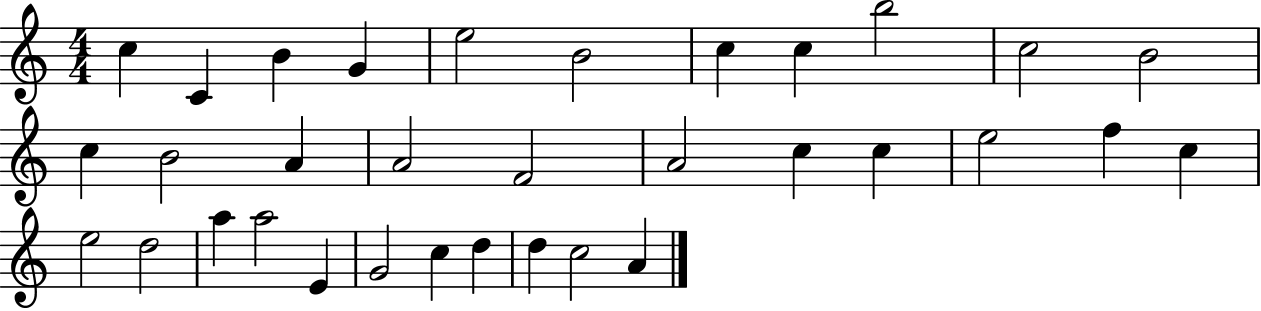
C5/q C4/q B4/q G4/q E5/h B4/h C5/q C5/q B5/h C5/h B4/h C5/q B4/h A4/q A4/h F4/h A4/h C5/q C5/q E5/h F5/q C5/q E5/h D5/h A5/q A5/h E4/q G4/h C5/q D5/q D5/q C5/h A4/q